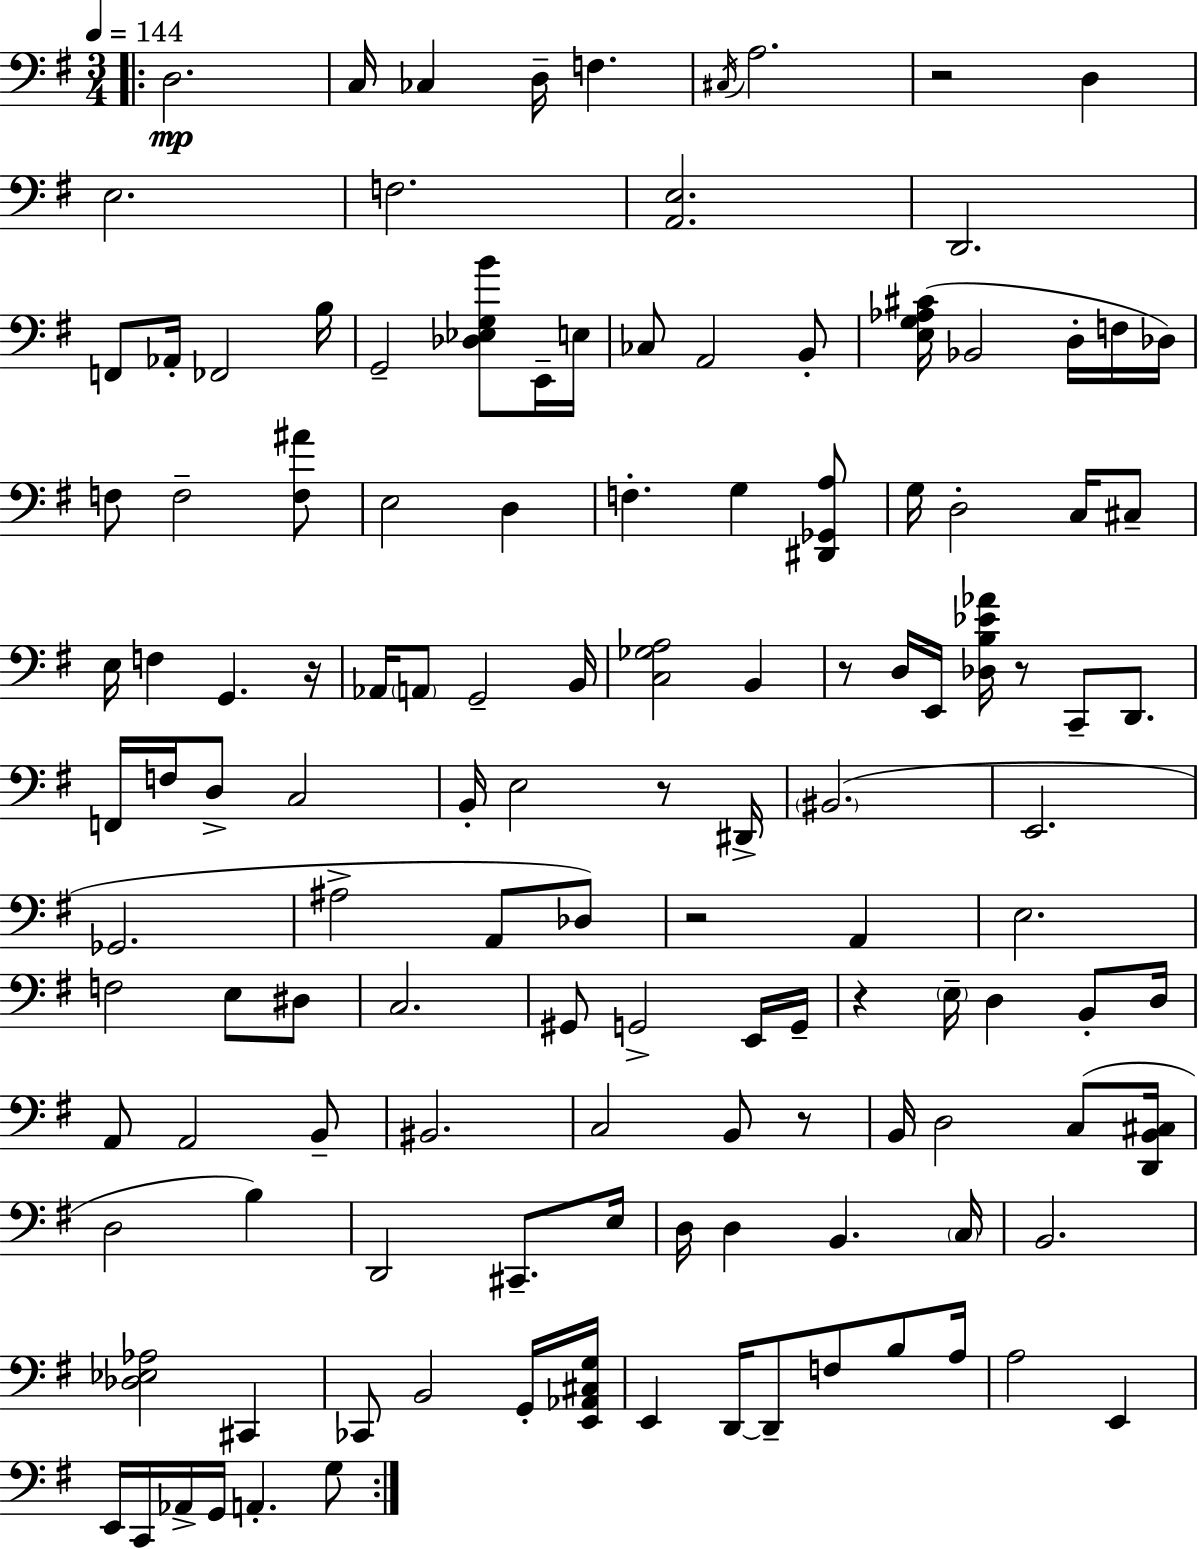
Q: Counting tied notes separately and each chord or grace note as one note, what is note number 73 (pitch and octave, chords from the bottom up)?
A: C3